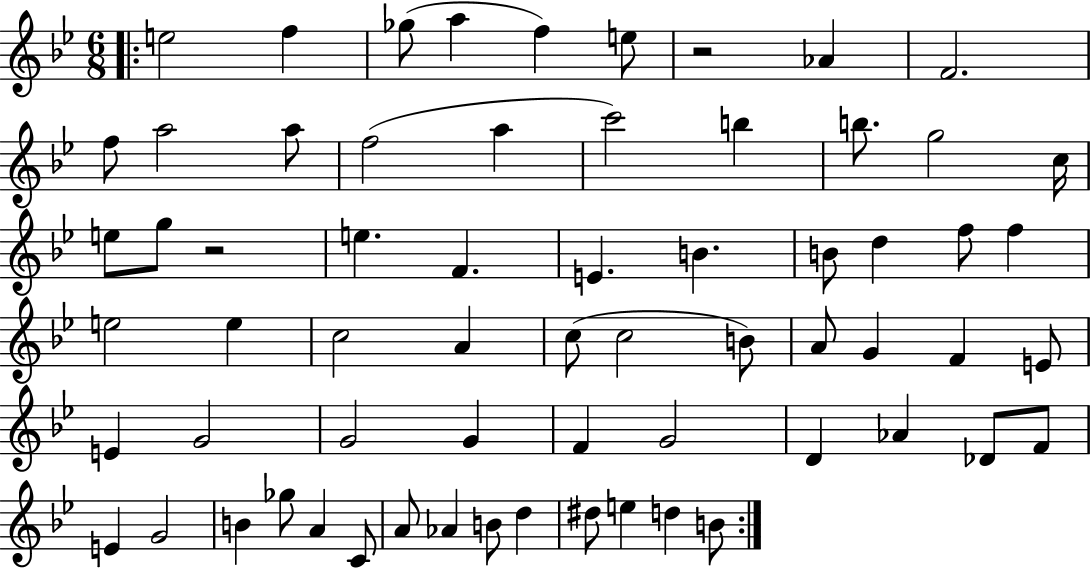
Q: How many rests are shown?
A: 2